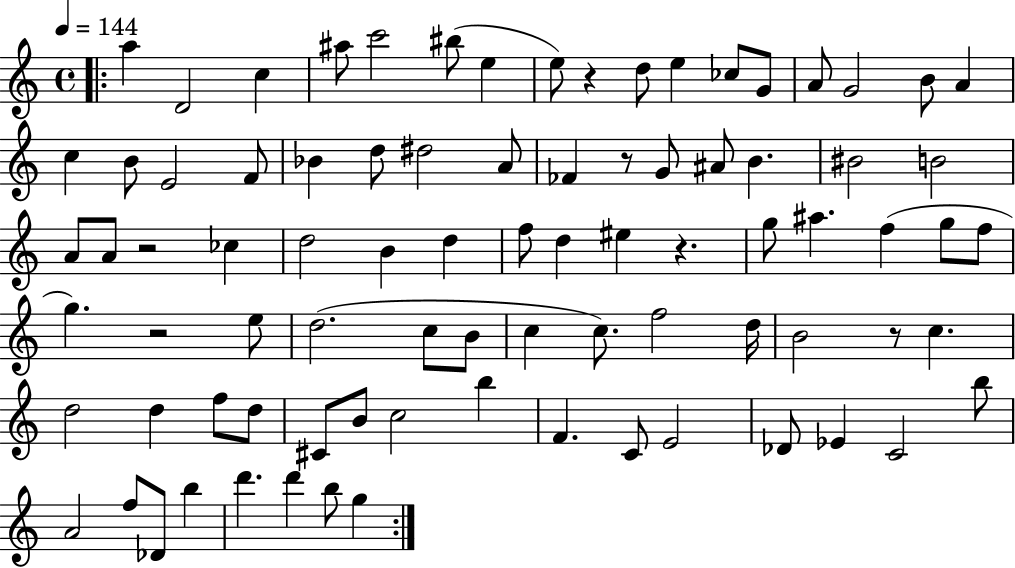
A5/q D4/h C5/q A#5/e C6/h B#5/e E5/q E5/e R/q D5/e E5/q Cb5/e G4/e A4/e G4/h B4/e A4/q C5/q B4/e E4/h F4/e Bb4/q D5/e D#5/h A4/e Fb4/q R/e G4/e A#4/e B4/q. B#4/h B4/h A4/e A4/e R/h Cb5/q D5/h B4/q D5/q F5/e D5/q E#5/q R/q. G5/e A#5/q. F5/q G5/e F5/e G5/q. R/h E5/e D5/h. C5/e B4/e C5/q C5/e. F5/h D5/s B4/h R/e C5/q. D5/h D5/q F5/e D5/e C#4/e B4/e C5/h B5/q F4/q. C4/e E4/h Db4/e Eb4/q C4/h B5/e A4/h F5/e Db4/e B5/q D6/q. D6/q B5/e G5/q